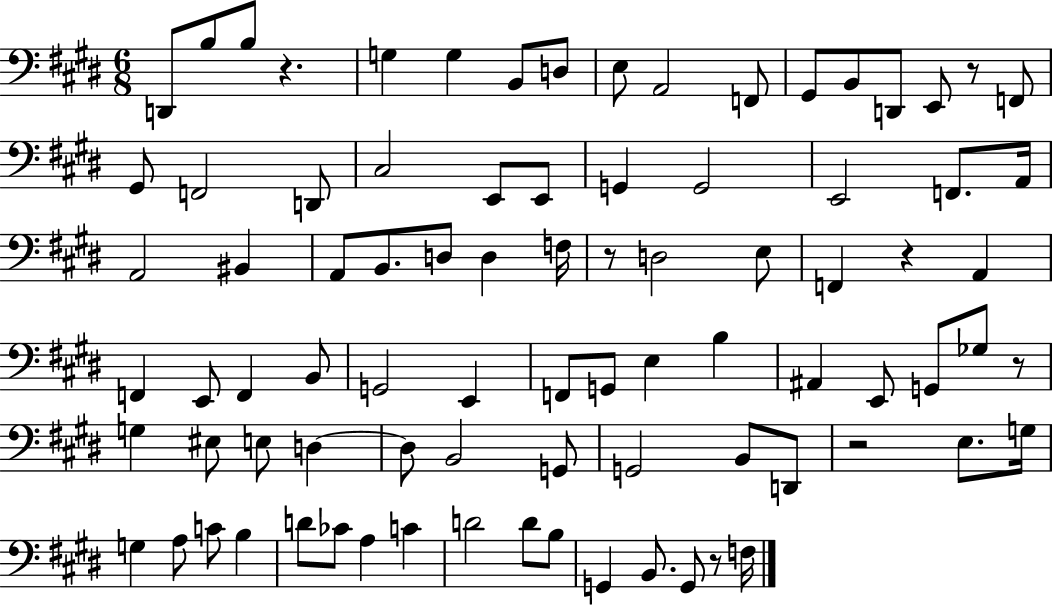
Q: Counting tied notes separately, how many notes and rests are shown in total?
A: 85